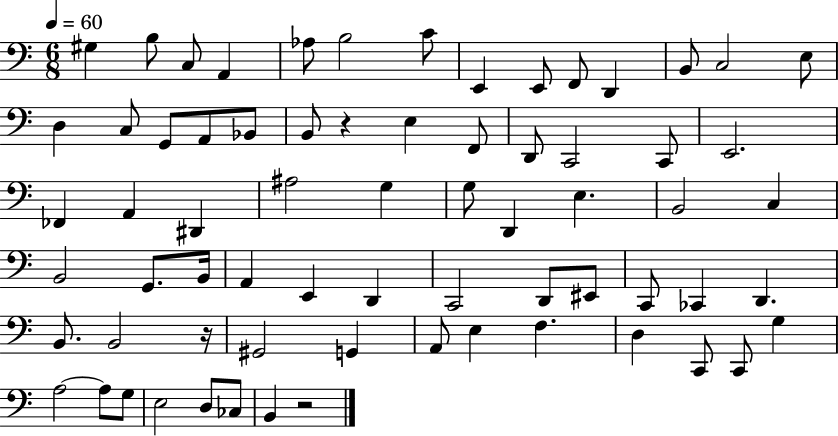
X:1
T:
M:6/8
L:1/8
Q:1/4=60
K:C clef=bass
^G,2 B, C, A,,2 | _A, B,4 C | E,,2 E,, F,, D,,2 | B,, C,4 E, |
D,2 C, G,, A,, _B,, | B,, z2 E,2 F,, | D,, C,,4 C,, | E,,6 |
_F,,2 A,,2 ^D,,2 | ^A,4 G,2 | G, D,,2 E,3 | B,,4 C,2 |
B,,4 G,,3/2 B,,/2 | A,,2 E,,2 D,,2 | C,,4 D,, ^E,, | C,, _C,,2 D,,3 |
B,,3/2 B,,4 z/2 | ^G,,4 =G,,2 | A,, E,2 F,3 | D,2 C,, C,, G,2 |
A,4- A, G, | E,4 D, _C, | B,,2 z4 |]